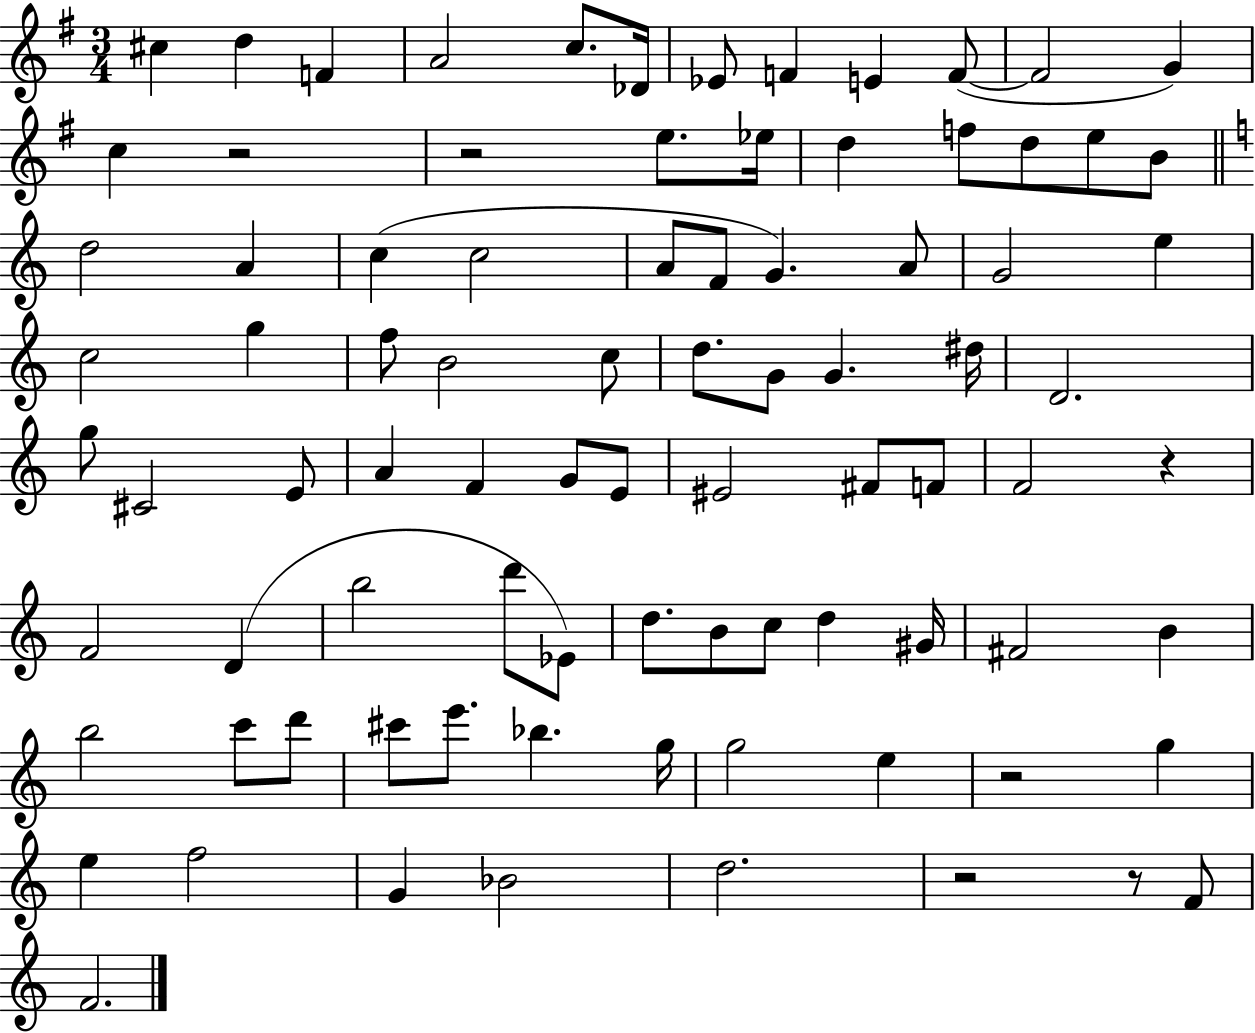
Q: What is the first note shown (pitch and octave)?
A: C#5